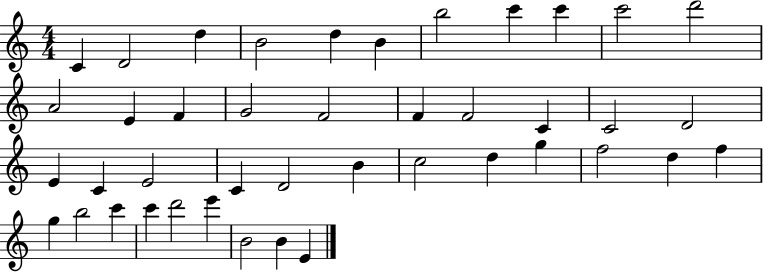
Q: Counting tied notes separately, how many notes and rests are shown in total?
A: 42